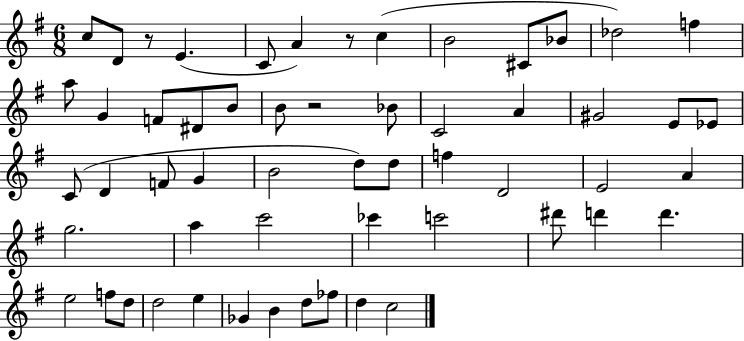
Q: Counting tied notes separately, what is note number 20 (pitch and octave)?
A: A4